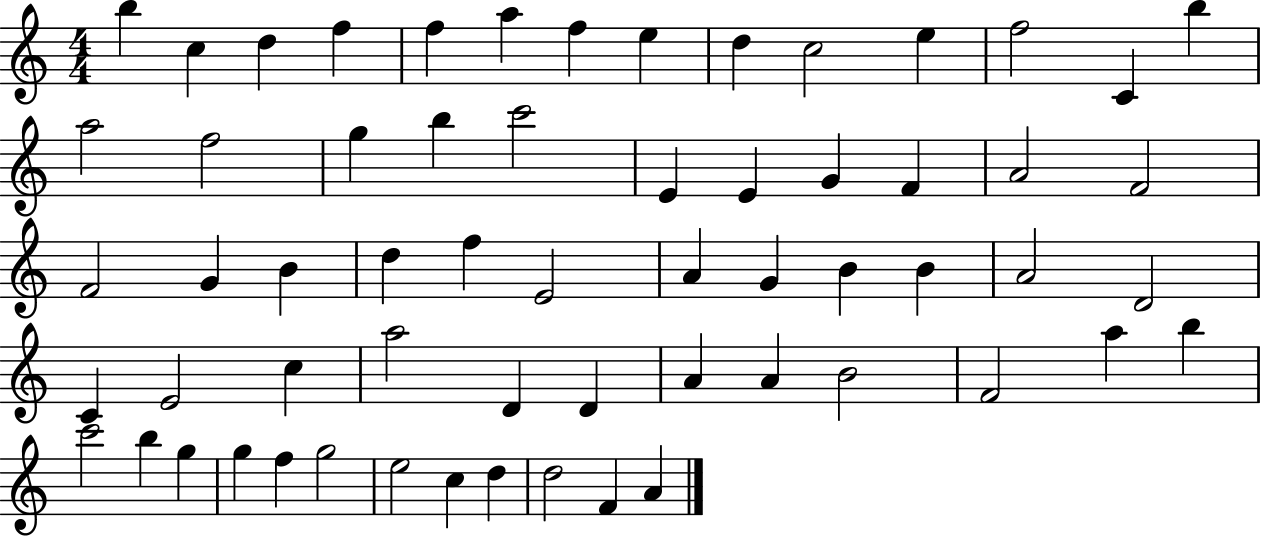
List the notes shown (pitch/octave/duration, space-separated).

B5/q C5/q D5/q F5/q F5/q A5/q F5/q E5/q D5/q C5/h E5/q F5/h C4/q B5/q A5/h F5/h G5/q B5/q C6/h E4/q E4/q G4/q F4/q A4/h F4/h F4/h G4/q B4/q D5/q F5/q E4/h A4/q G4/q B4/q B4/q A4/h D4/h C4/q E4/h C5/q A5/h D4/q D4/q A4/q A4/q B4/h F4/h A5/q B5/q C6/h B5/q G5/q G5/q F5/q G5/h E5/h C5/q D5/q D5/h F4/q A4/q